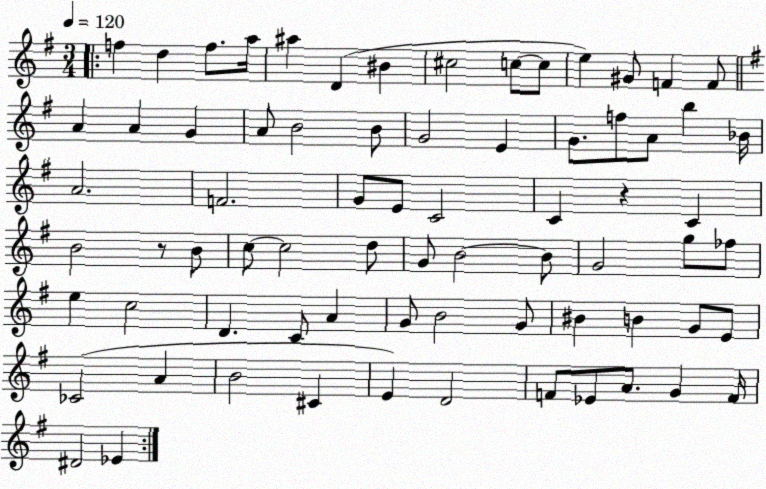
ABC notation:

X:1
T:
M:3/4
L:1/8
Q:1/4=120
K:G
|: =f2 d2 =f3/2 a/2 | ^a2 (D2 ^B2 | ^c4 =c- =c | e2) ^G =F2 =F ||
K:G
A2 A2 G2 | A B4 B | G4 E2 | G3/2 =f A b2 _B/2 |
A6 | =F6 | G E C4 | C2 z2 C2 |
B4 z B | c- c4 d | G B4- B | G4 g _f |
e2 c4 | D3 C A2 | G B4 G | ^B2 =B2 G E |
(_C4 A2 | B4 ^C2 | E2) D4 | =F _E A3/2 G2 =F/2 |
^D4 _E2 :|